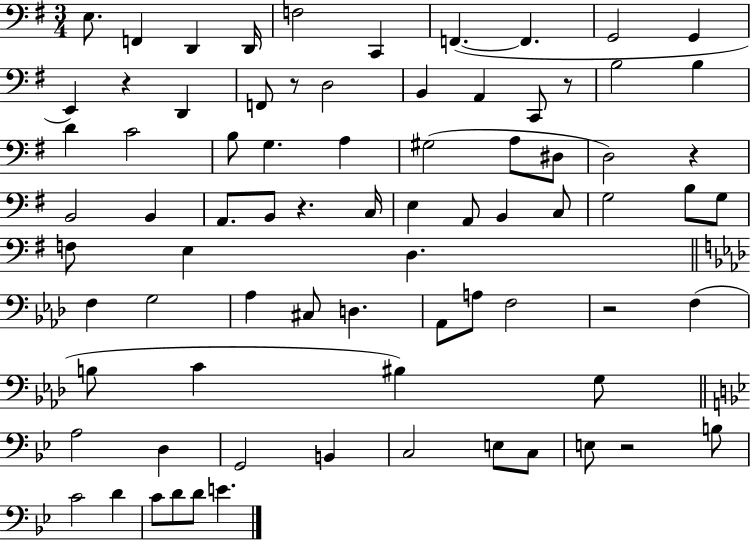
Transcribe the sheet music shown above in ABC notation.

X:1
T:
M:3/4
L:1/8
K:G clef=bass
E,3/2 =F,,2 D,,2 D,,/2 | =F,4 C,,2 | (=F,,3- =F,,3 | G,,4 G,,2 |
E,,2) z2 D,,2 | =F,, z D,4 | B,,2 A,,2 C,, z | B,4 B,2 |
D2 C4 | B, G,3 A,2 | (^G,4 A, ^D, | D,4) z2 |
B,,4 B,,2 | A,,3/2 B,, z3 C,/2 | E,2 A,, B,,2 C, | G,4 B, G, |
=F, E,2 D,3 ||
K:Fm clef=bass
F,2 G,4 | A,2 ^C, =D,3 | A,, =A, F,4 | z4 (F,2 |
=B, C2 ^B,2) G, ||
K:Bb clef=bass
A,4 D,2 | G,,4 =B,,2 | C,4 =E, C, | =E, z4 =B, |
C4 D2 | C D D =E3 |]